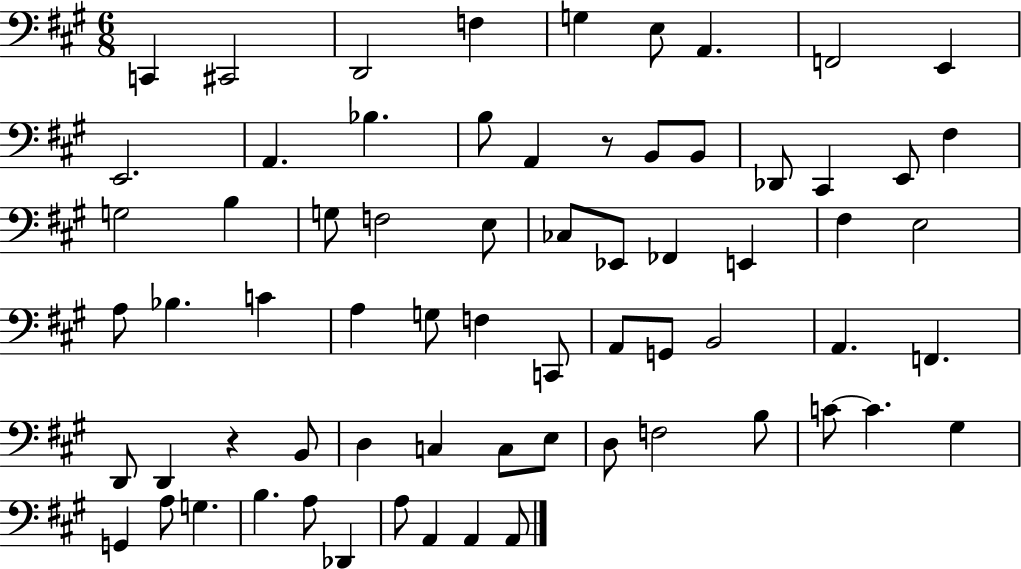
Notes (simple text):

C2/q C#2/h D2/h F3/q G3/q E3/e A2/q. F2/h E2/q E2/h. A2/q. Bb3/q. B3/e A2/q R/e B2/e B2/e Db2/e C#2/q E2/e F#3/q G3/h B3/q G3/e F3/h E3/e Cb3/e Eb2/e Fb2/q E2/q F#3/q E3/h A3/e Bb3/q. C4/q A3/q G3/e F3/q C2/e A2/e G2/e B2/h A2/q. F2/q. D2/e D2/q R/q B2/e D3/q C3/q C3/e E3/e D3/e F3/h B3/e C4/e C4/q. G#3/q G2/q A3/e G3/q. B3/q. A3/e Db2/q A3/e A2/q A2/q A2/e